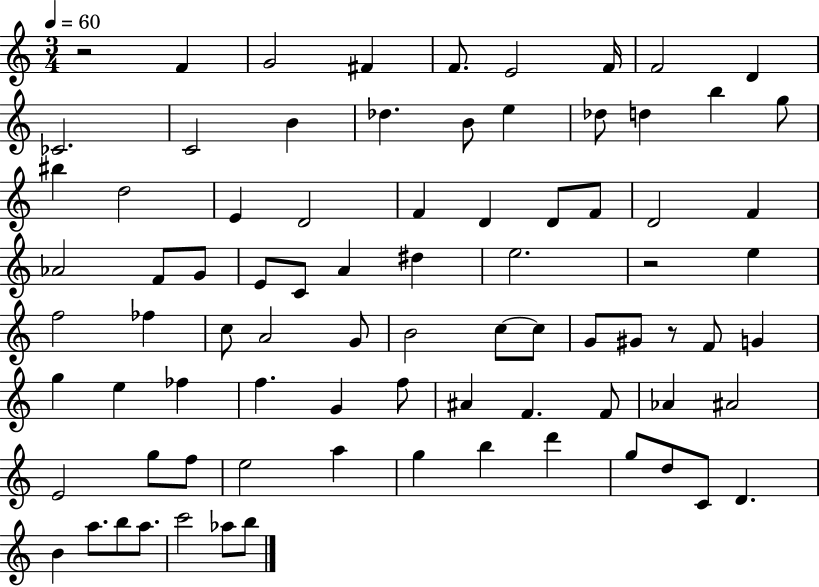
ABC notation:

X:1
T:
M:3/4
L:1/8
Q:1/4=60
K:C
z4 F2 | G4 ^F2 | F3/2 E4 F/2 | F4 D2 |
_C6 | C4 B2 | _d3 B e2 | _d =d2 b2 g |
^b2 d4 | E2 D4 | F2 D2 D F | D4 F2 |
_A4 F G | E C A2 ^d2 | e6 | z4 e2 |
f4 _f2 | c A4 G | B4 c- c | G ^G z F =G2 |
g2 e2 _f2 | f3 G2 f | ^A2 F3 F | _A2 ^A4 |
E4 g f | e4 a2 | g2 b2 d'2 | g d C D3 |
B2 a3/2 b a3/2 | c'4 _a b |]